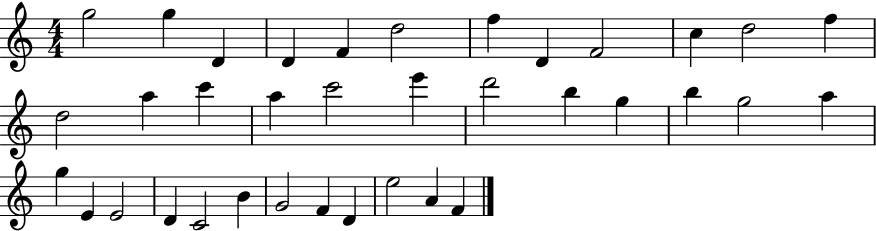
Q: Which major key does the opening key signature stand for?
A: C major